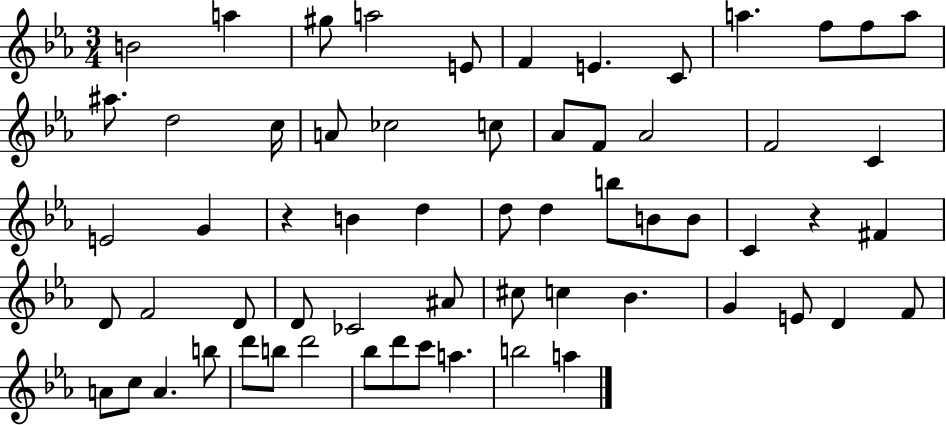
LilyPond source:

{
  \clef treble
  \numericTimeSignature
  \time 3/4
  \key ees \major
  b'2 a''4 | gis''8 a''2 e'8 | f'4 e'4. c'8 | a''4. f''8 f''8 a''8 | \break ais''8. d''2 c''16 | a'8 ces''2 c''8 | aes'8 f'8 aes'2 | f'2 c'4 | \break e'2 g'4 | r4 b'4 d''4 | d''8 d''4 b''8 b'8 b'8 | c'4 r4 fis'4 | \break d'8 f'2 d'8 | d'8 ces'2 ais'8 | cis''8 c''4 bes'4. | g'4 e'8 d'4 f'8 | \break a'8 c''8 a'4. b''8 | d'''8 b''8 d'''2 | bes''8 d'''8 c'''8 a''4. | b''2 a''4 | \break \bar "|."
}